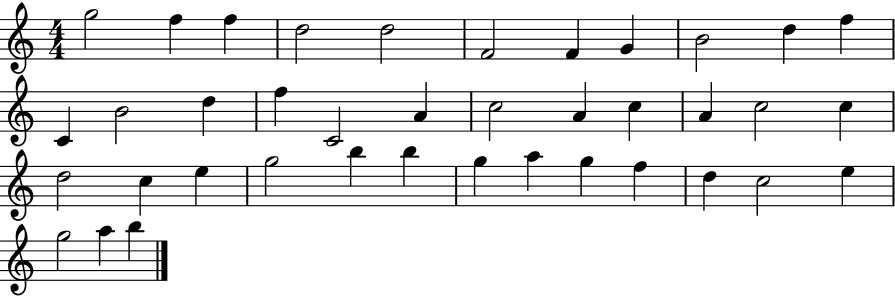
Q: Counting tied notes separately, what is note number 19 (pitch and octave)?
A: A4